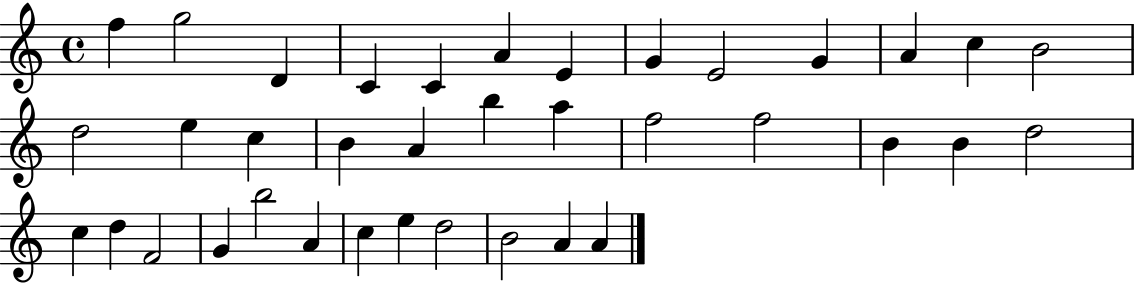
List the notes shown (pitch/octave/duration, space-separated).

F5/q G5/h D4/q C4/q C4/q A4/q E4/q G4/q E4/h G4/q A4/q C5/q B4/h D5/h E5/q C5/q B4/q A4/q B5/q A5/q F5/h F5/h B4/q B4/q D5/h C5/q D5/q F4/h G4/q B5/h A4/q C5/q E5/q D5/h B4/h A4/q A4/q